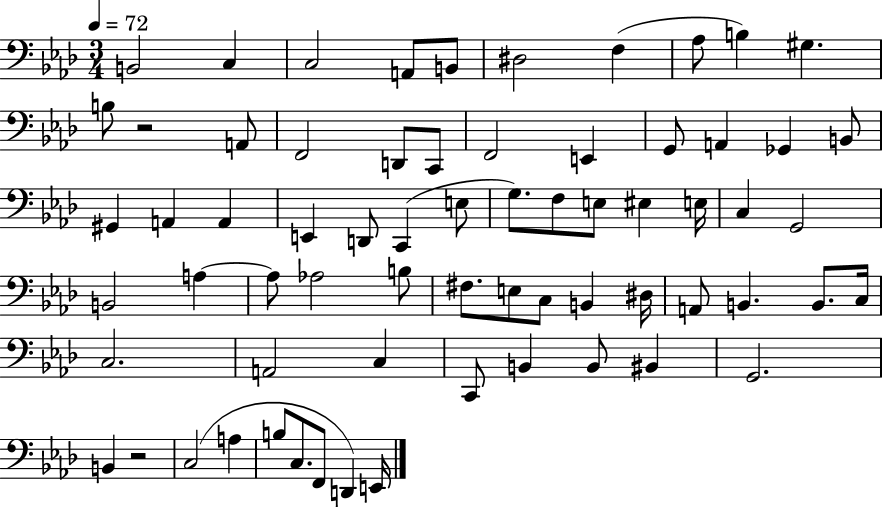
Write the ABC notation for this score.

X:1
T:
M:3/4
L:1/8
Q:1/4=72
K:Ab clef=bass
=B,,4 C,2 | C,4 =A,, =B,, | ^D,4 (F,2 | A, =B,2) ^G,3 |
=B, z4 =A,, | F,,4 =D,, C,, | F,,4 =E,,2 | G,, =A,,2 _G,,2 =B,, |
^G,,2 =A,,2 =A,,2 | =E,,2 =D,, (C,,2 =E, | G,3/2) F, =E, ^E,2 =E,/2 | C,2 G,,4 |
=B,,4 =A,2- | =A, _A,4 =B, | ^F,3/2 =E, C, =B,,2 ^D,/2 | =A,, =B,,3 =B,,3/2 C,/2 |
C,6 | =A,,4 C,2 | C,, =B,,2 =B,, ^B,,2 | G,,6 |
=B,,2 z4 | (C,4 =A,2 | =B, C,3/2 F,, =D,,2) =E,,/2 |]